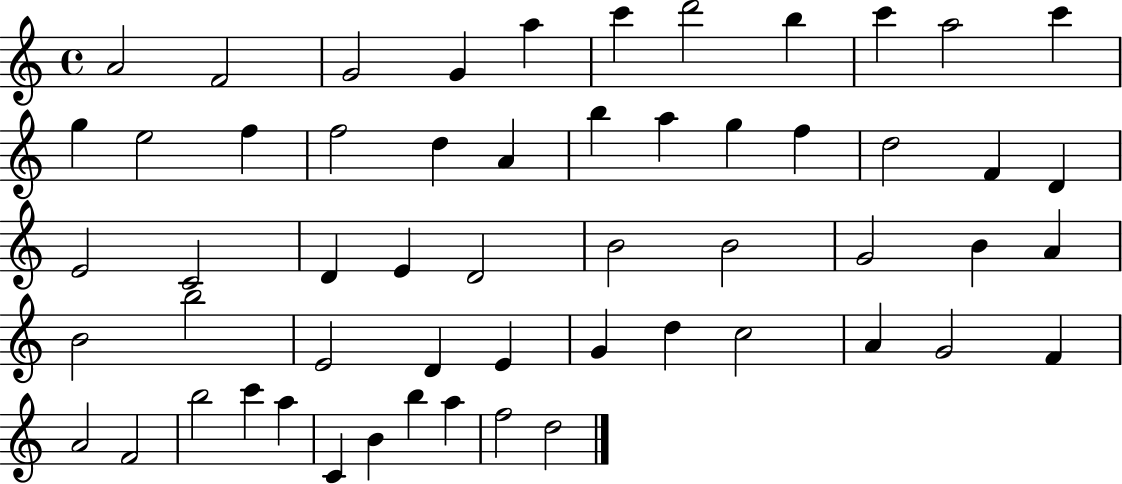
X:1
T:
M:C
L:1/8
K:C
A4 F4 | G4 G2 a2 | c'2 d'4 b2 | c'2 a4 c'2 |
g2 e4 f2 | f4 d2 A2 | b2 a2 g2 f2 | d4 F2 D2 |
E4 C4 | D2 E2 D4 | B4 B4 | G4 B2 A2 |
B4 b4 | E4 D2 E2 | G2 d2 c4 | A2 G4 F2 |
A4 F4 | b4 c'2 a2 | C2 B2 b2 a2 | f4 d4 |]